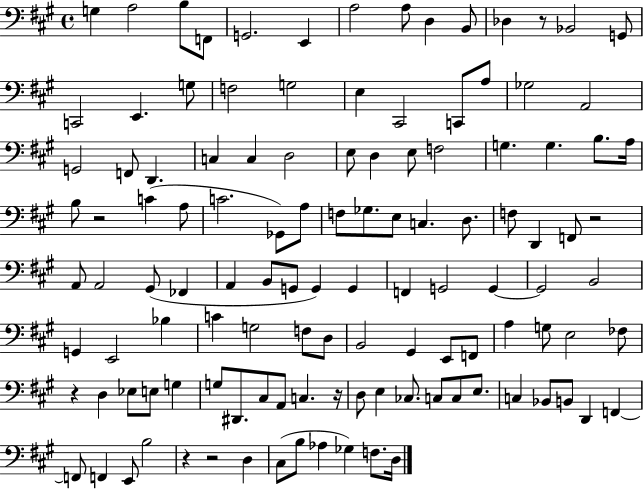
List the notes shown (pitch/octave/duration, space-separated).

G3/q A3/h B3/e F2/e G2/h. E2/q A3/h A3/e D3/q B2/e Db3/q R/e Bb2/h G2/e C2/h E2/q. G3/e F3/h G3/h E3/q C#2/h C2/e A3/e Gb3/h A2/h G2/h F2/e D2/q. C3/q C3/q D3/h E3/e D3/q E3/e F3/h G3/q. G3/q. B3/e. A3/s B3/e R/h C4/q A3/e C4/h. Gb2/e A3/e F3/e Gb3/e. E3/e C3/q. D3/e. F3/e D2/q F2/e R/h A2/e A2/h G#2/e Fb2/q A2/q B2/e G2/e G2/q G2/q F2/q G2/h G2/q G2/h B2/h G2/q E2/h Bb3/q C4/q G3/h F3/e D3/e B2/h G#2/q E2/e F2/e A3/q G3/e E3/h Fb3/e R/q D3/q Eb3/e E3/e G3/q G3/e D#2/e. C#3/e A2/e C3/q. R/s D3/e E3/q Cb3/e. C3/e C3/e E3/e. C3/q Bb2/e B2/e D2/q F2/q F2/e F2/q E2/e B3/h R/q R/h D3/q C#3/e B3/e Ab3/q Gb3/q F3/e. D3/s